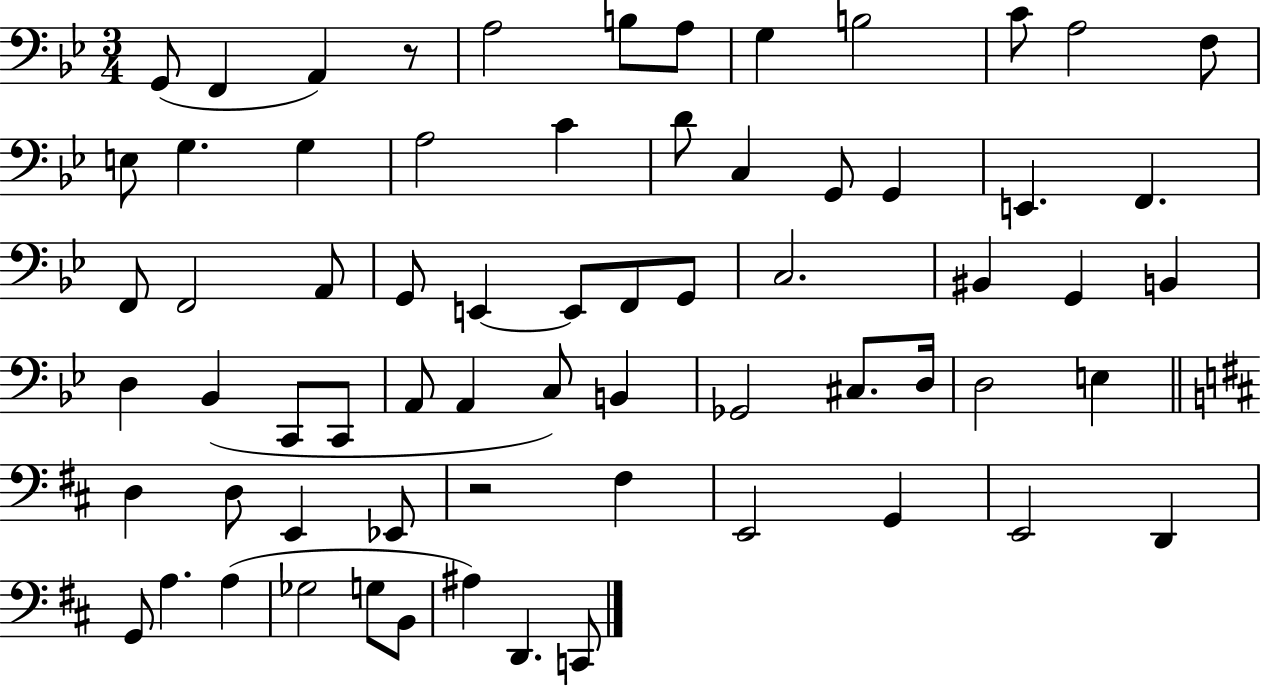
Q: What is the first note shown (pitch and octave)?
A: G2